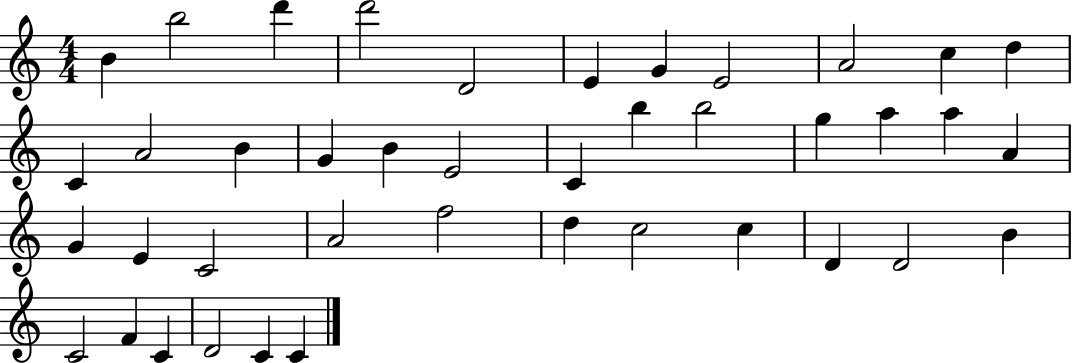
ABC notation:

X:1
T:
M:4/4
L:1/8
K:C
B2 b4 d'2 | d'4 D4 | E2 G2 E4 | A4 c2 d2 |
C2 A4 B2 | G2 B2 E4 | C2 b2 b4 | g2 a2 a2 A2 |
G2 E2 C4 | A4 f4 | d2 c4 c2 | D2 D4 B2 |
C4 F2 C2 | D4 C2 C2 |]